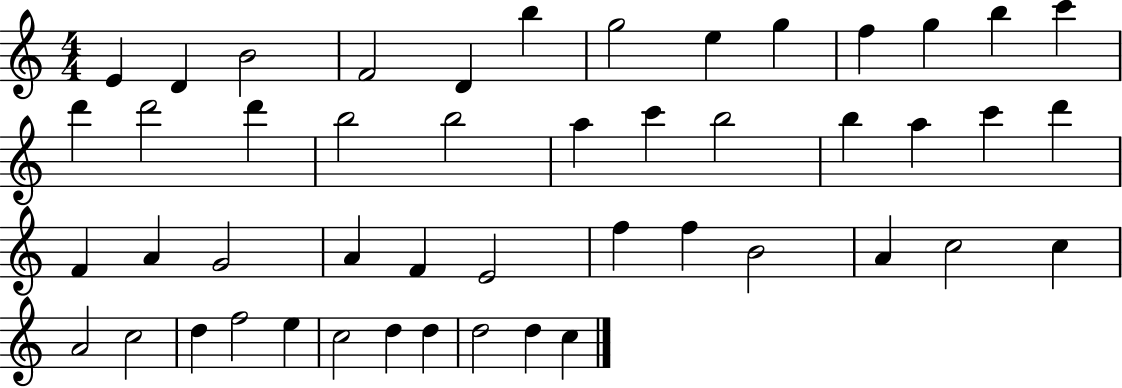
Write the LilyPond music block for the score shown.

{
  \clef treble
  \numericTimeSignature
  \time 4/4
  \key c \major
  e'4 d'4 b'2 | f'2 d'4 b''4 | g''2 e''4 g''4 | f''4 g''4 b''4 c'''4 | \break d'''4 d'''2 d'''4 | b''2 b''2 | a''4 c'''4 b''2 | b''4 a''4 c'''4 d'''4 | \break f'4 a'4 g'2 | a'4 f'4 e'2 | f''4 f''4 b'2 | a'4 c''2 c''4 | \break a'2 c''2 | d''4 f''2 e''4 | c''2 d''4 d''4 | d''2 d''4 c''4 | \break \bar "|."
}